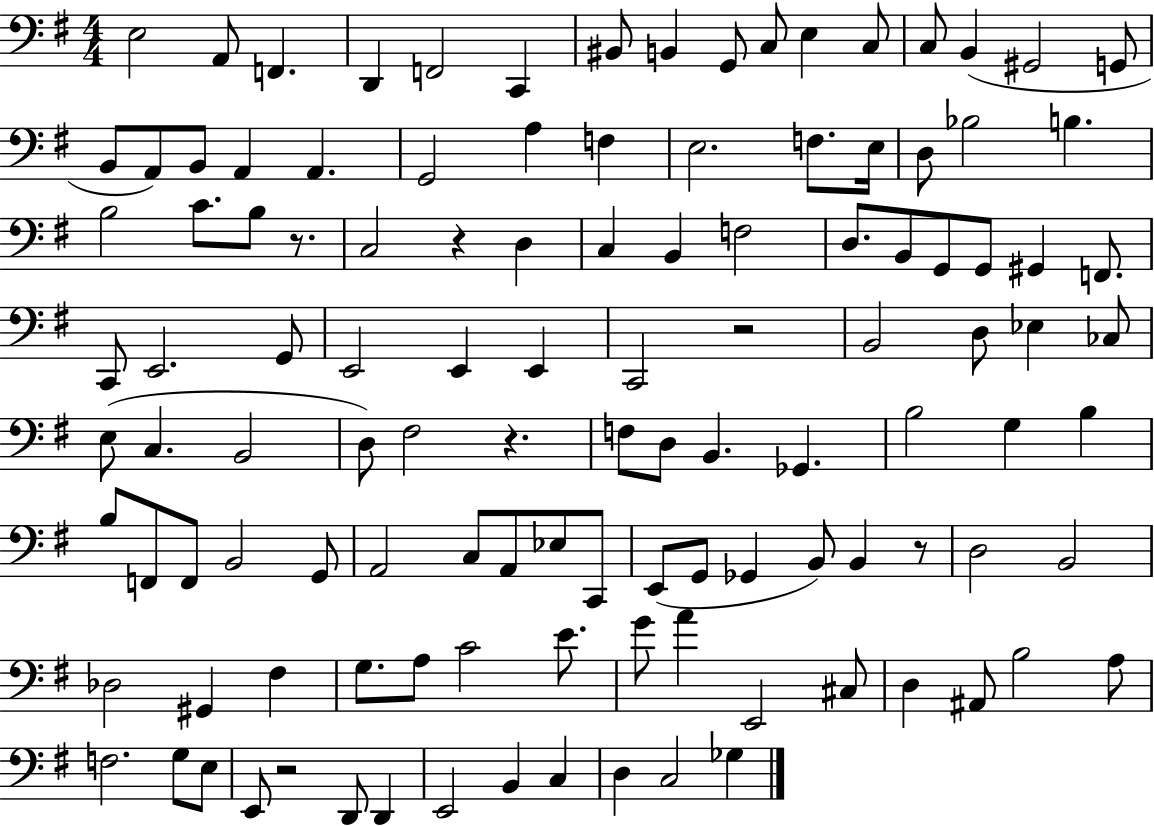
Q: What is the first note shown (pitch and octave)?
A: E3